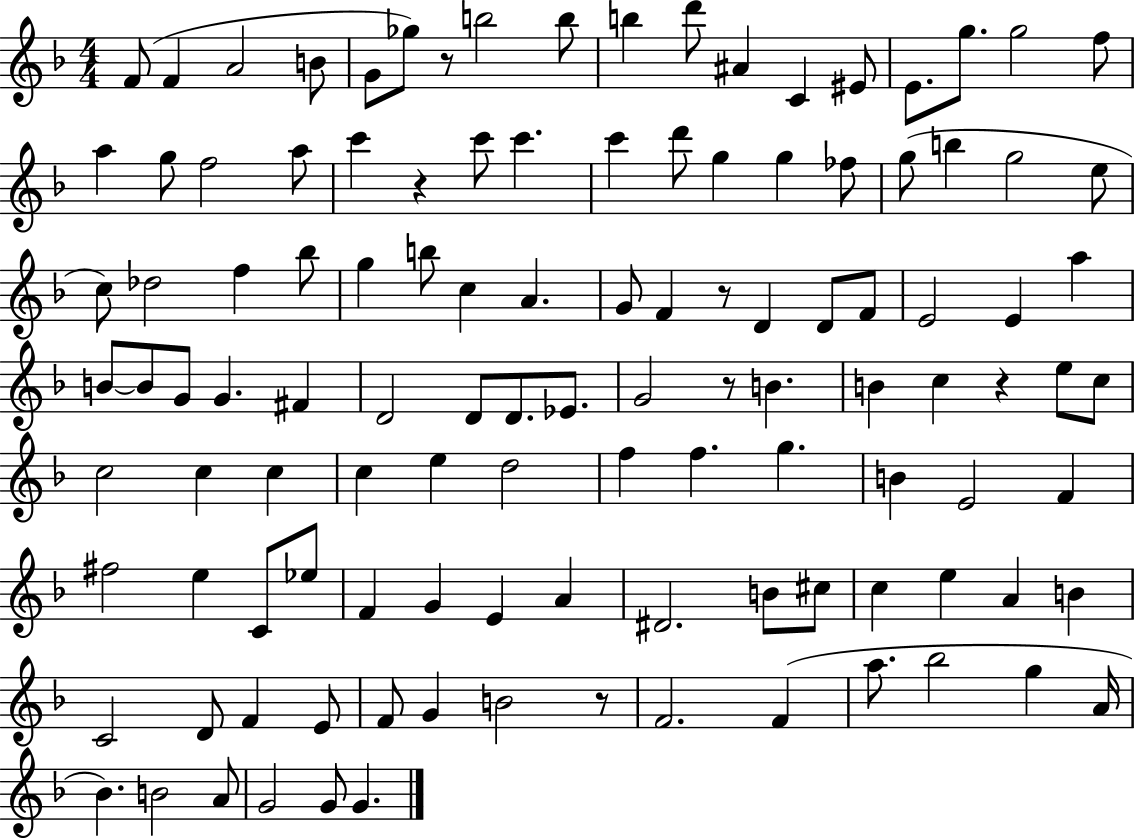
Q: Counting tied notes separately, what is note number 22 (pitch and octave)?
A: C6